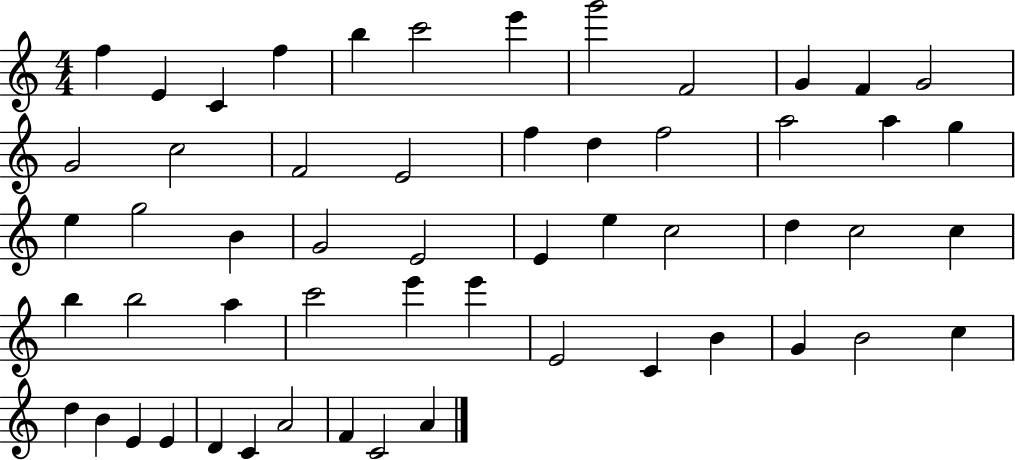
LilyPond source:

{
  \clef treble
  \numericTimeSignature
  \time 4/4
  \key c \major
  f''4 e'4 c'4 f''4 | b''4 c'''2 e'''4 | g'''2 f'2 | g'4 f'4 g'2 | \break g'2 c''2 | f'2 e'2 | f''4 d''4 f''2 | a''2 a''4 g''4 | \break e''4 g''2 b'4 | g'2 e'2 | e'4 e''4 c''2 | d''4 c''2 c''4 | \break b''4 b''2 a''4 | c'''2 e'''4 e'''4 | e'2 c'4 b'4 | g'4 b'2 c''4 | \break d''4 b'4 e'4 e'4 | d'4 c'4 a'2 | f'4 c'2 a'4 | \bar "|."
}